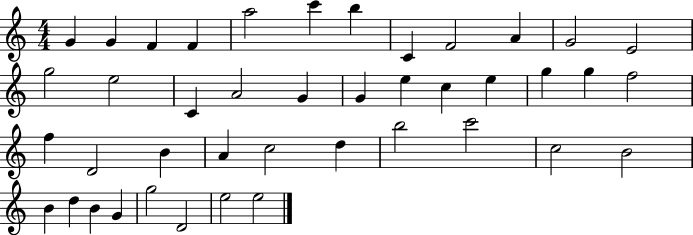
G4/q G4/q F4/q F4/q A5/h C6/q B5/q C4/q F4/h A4/q G4/h E4/h G5/h E5/h C4/q A4/h G4/q G4/q E5/q C5/q E5/q G5/q G5/q F5/h F5/q D4/h B4/q A4/q C5/h D5/q B5/h C6/h C5/h B4/h B4/q D5/q B4/q G4/q G5/h D4/h E5/h E5/h